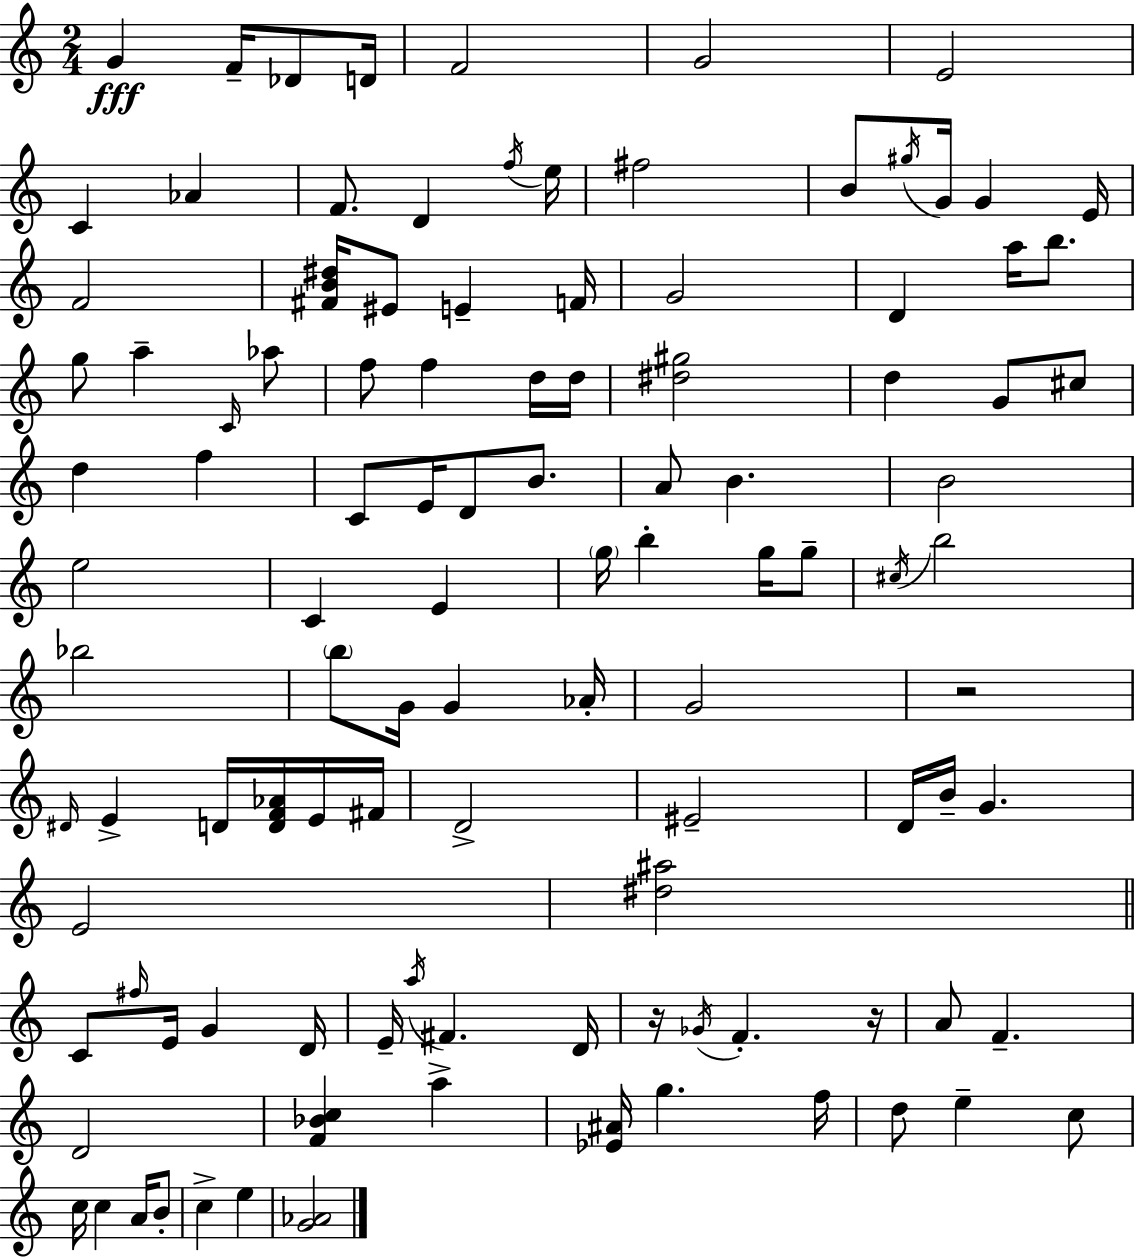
{
  \clef treble
  \numericTimeSignature
  \time 2/4
  \key c \major
  g'4\fff f'16-- des'8 d'16 | f'2 | g'2 | e'2 | \break c'4 aes'4 | f'8. d'4 \acciaccatura { f''16 } e''16 | fis''2 | b'8 \acciaccatura { gis''16 } g'16 g'4 e'16 | \break f'2 | <fis' b' dis''>16 eis'8 e'4-- f'16 | g'2 | d'4 a''16 b''8. | \break g''8 a''4-- \grace { c'16 } aes''8 | f''8 f''4 d''16 d''16 | <dis'' gis''>2 | d''4 g'8 cis''8 | \break d''4 f''4 | c'8 e'16 d'8 b'8. | a'8 b'4. | b'2 | \break e''2 | c'4 e'4 | \parenthesize g''16 b''4-. g''16 g''8-- | \acciaccatura { cis''16 } b''2 | \break bes''2 | \parenthesize b''8 g'16 g'4 aes'16-. | g'2 | r2 | \break \grace { dis'16 } e'4-> d'16 <d' f' aes'>16 e'16 fis'16 | d'2-> | eis'2-- | d'16 b'16-- g'4. | \break e'2 | <dis'' ais''>2 | \bar "||" \break \key c \major c'8 \grace { fis''16 } e'16 g'4 d'16 | e'16-- \acciaccatura { a''16 } fis'4. d'16 | r16 \acciaccatura { ges'16 } f'4.-. r16 | a'8 f'4.-- | \break d'2 | <f' bes' c''>4 a''4-> | <ees' ais'>16 g''4. f''16 | d''8 e''4-- c''8 | \break c''16 c''4 a'16 b'8-. | c''4-> e''4 | <g' aes'>2 | \bar "|."
}